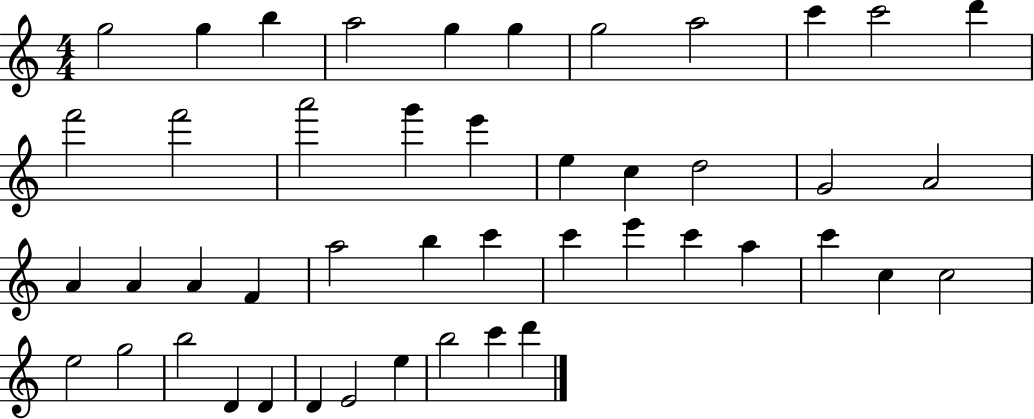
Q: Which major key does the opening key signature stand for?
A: C major